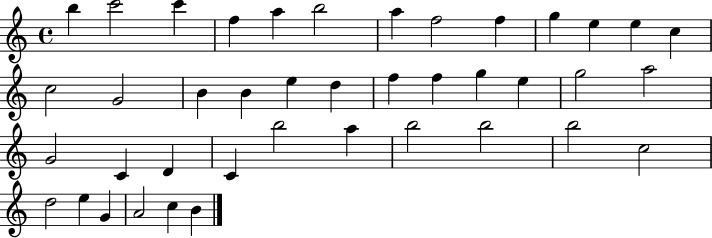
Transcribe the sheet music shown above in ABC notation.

X:1
T:
M:C
L:1/8
K:C
b2 c'4 c'2 | f2 a2 b4 | a2 f4 f2 | g2 e2 e2 c2 |
c4 G4 | B2 B2 e2 d2 | f2 f2 g2 e2 | g4 a4 |
G4 C2 D2 | C2 b4 a2 | b4 b4 | b4 c4 |
d4 e2 G2 | A4 c2 B2 |]